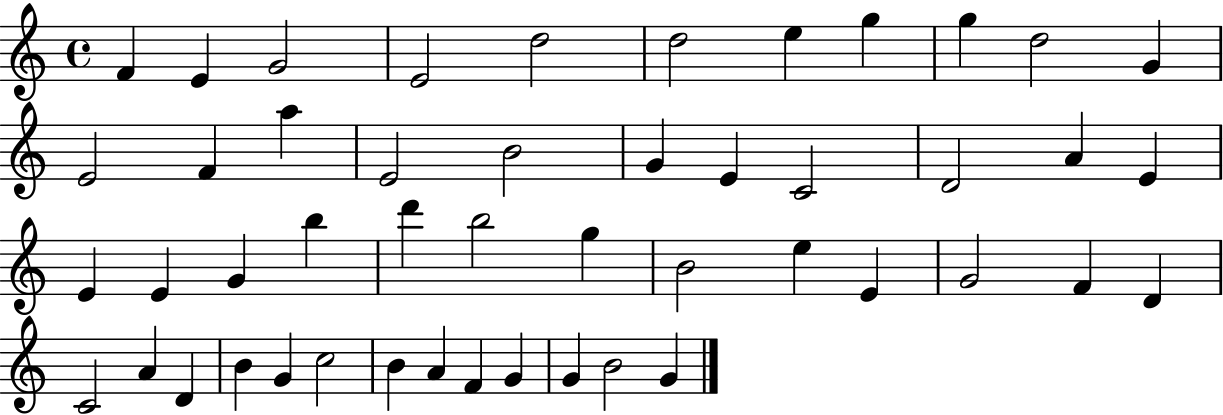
{
  \clef treble
  \time 4/4
  \defaultTimeSignature
  \key c \major
  f'4 e'4 g'2 | e'2 d''2 | d''2 e''4 g''4 | g''4 d''2 g'4 | \break e'2 f'4 a''4 | e'2 b'2 | g'4 e'4 c'2 | d'2 a'4 e'4 | \break e'4 e'4 g'4 b''4 | d'''4 b''2 g''4 | b'2 e''4 e'4 | g'2 f'4 d'4 | \break c'2 a'4 d'4 | b'4 g'4 c''2 | b'4 a'4 f'4 g'4 | g'4 b'2 g'4 | \break \bar "|."
}